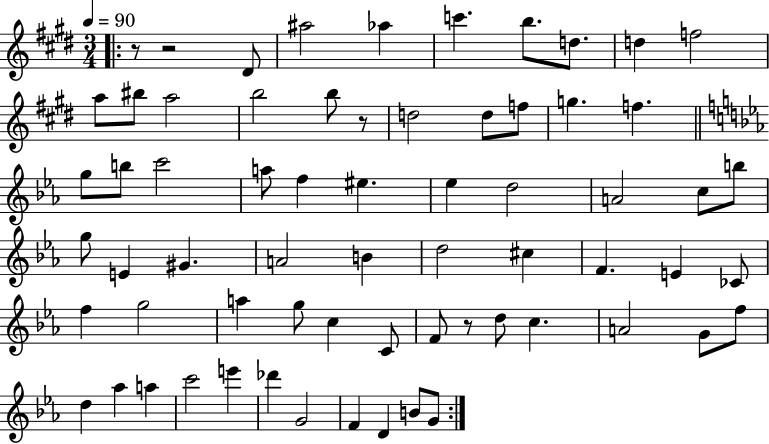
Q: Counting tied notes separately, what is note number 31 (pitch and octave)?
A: E4